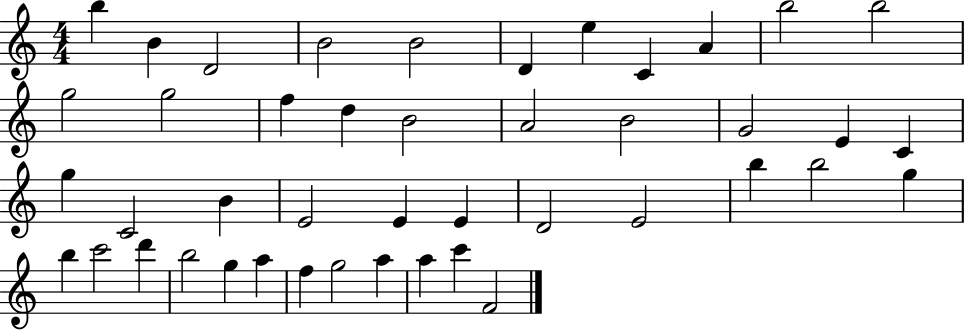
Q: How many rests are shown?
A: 0